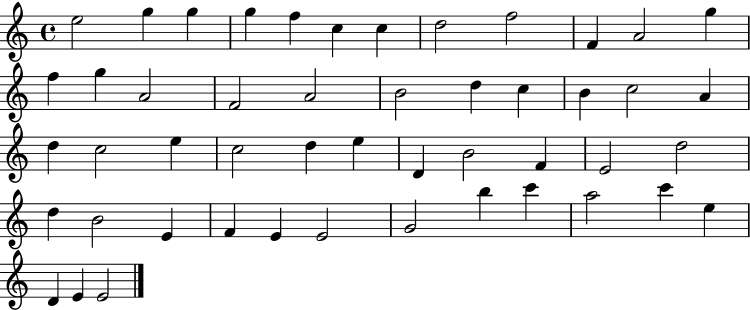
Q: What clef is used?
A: treble